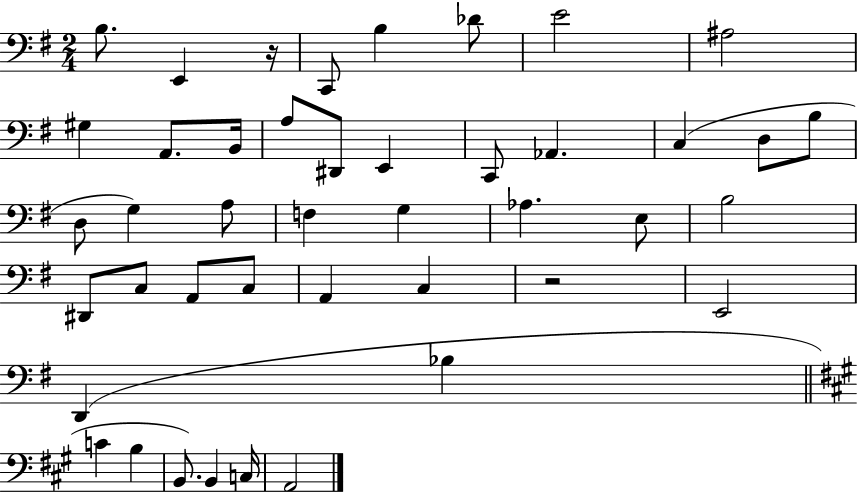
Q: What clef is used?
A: bass